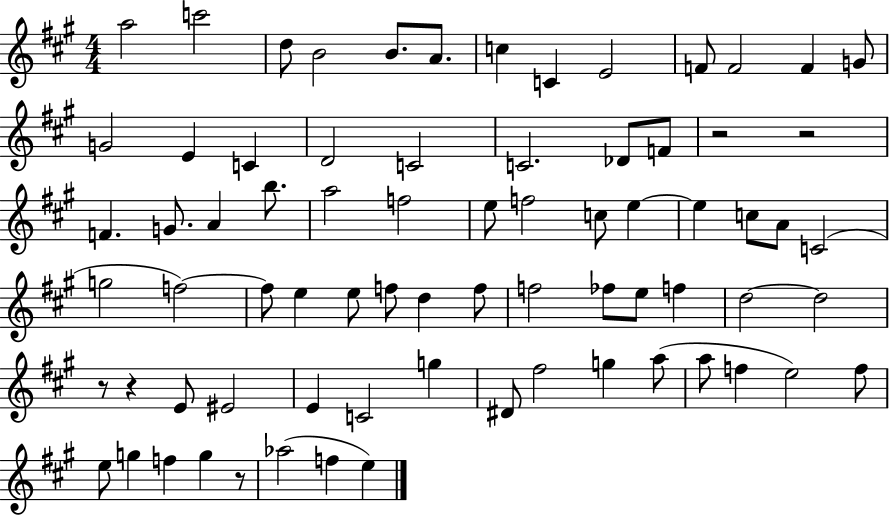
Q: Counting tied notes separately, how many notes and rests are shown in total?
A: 74